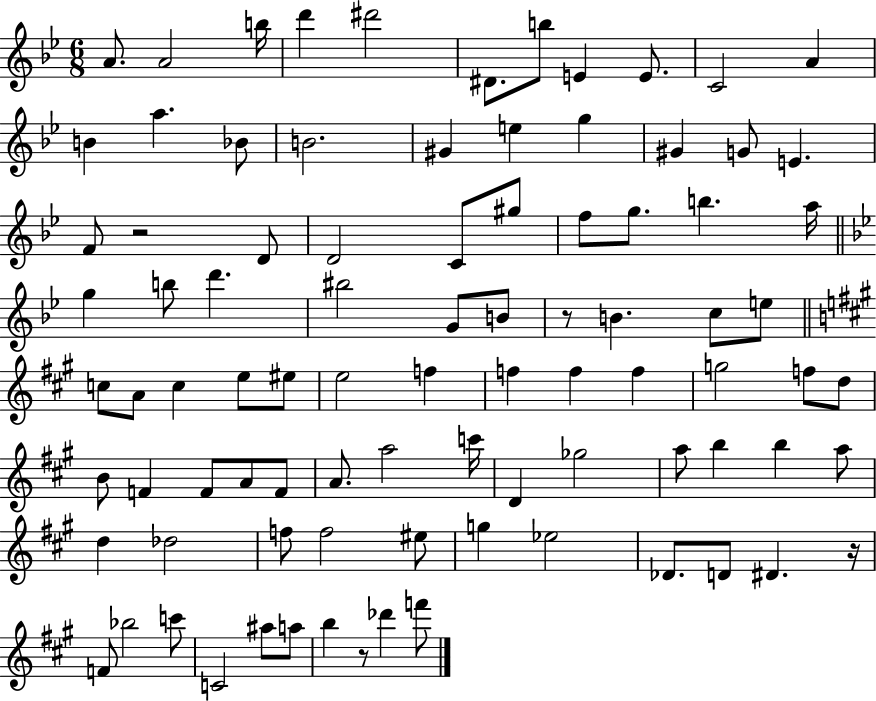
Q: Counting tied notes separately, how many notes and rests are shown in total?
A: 89